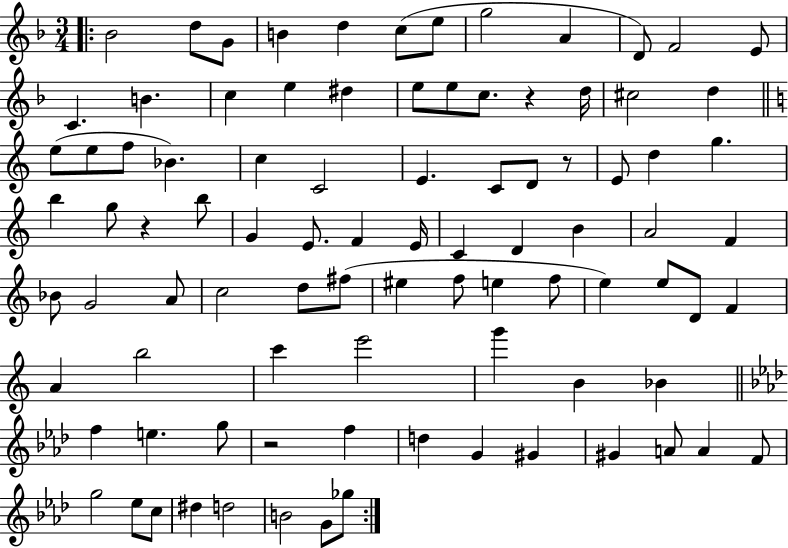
Bb4/h D5/e G4/e B4/q D5/q C5/e E5/e G5/h A4/q D4/e F4/h E4/e C4/q. B4/q. C5/q E5/q D#5/q E5/e E5/e C5/e. R/q D5/s C#5/h D5/q E5/e E5/e F5/e Bb4/q. C5/q C4/h E4/q. C4/e D4/e R/e E4/e D5/q G5/q. B5/q G5/e R/q B5/e G4/q E4/e. F4/q E4/s C4/q D4/q B4/q A4/h F4/q Bb4/e G4/h A4/e C5/h D5/e F#5/e E#5/q F5/e E5/q F5/e E5/q E5/e D4/e F4/q A4/q B5/h C6/q E6/h G6/q B4/q Bb4/q F5/q E5/q. G5/e R/h F5/q D5/q G4/q G#4/q G#4/q A4/e A4/q F4/e G5/h Eb5/e C5/e D#5/q D5/h B4/h G4/e Gb5/e